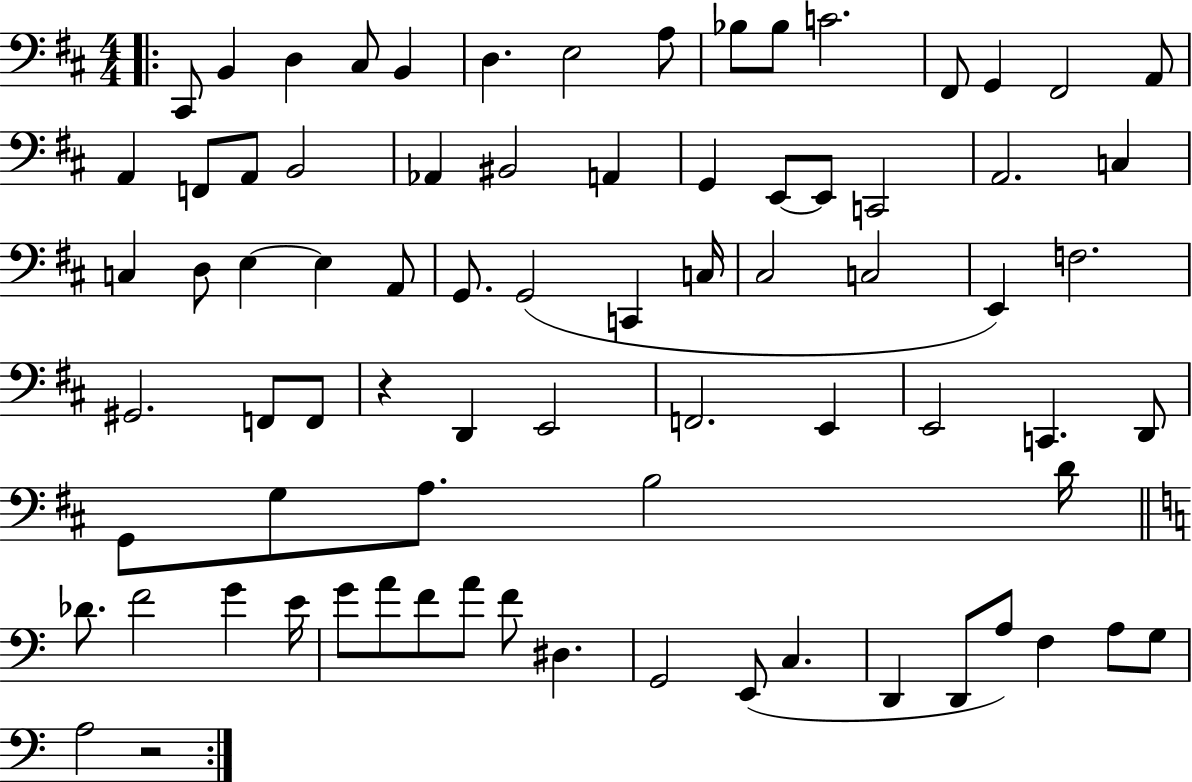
{
  \clef bass
  \numericTimeSignature
  \time 4/4
  \key d \major
  \repeat volta 2 { \bar ".|:" cis,8 b,4 d4 cis8 b,4 | d4. e2 a8 | bes8 bes8 c'2. | fis,8 g,4 fis,2 a,8 | \break a,4 f,8 a,8 b,2 | aes,4 bis,2 a,4 | g,4 e,8~ e,8 c,2 | a,2. c4 | \break c4 d8 e4~ e4 a,8 | g,8. g,2( c,4 c16 | cis2 c2 | e,4) f2. | \break gis,2. f,8 f,8 | r4 d,4 e,2 | f,2. e,4 | e,2 c,4. d,8 | \break g,8 g8 a8. b2 d'16 | \bar "||" \break \key a \minor des'8. f'2 g'4 e'16 | g'8 a'8 f'8 a'8 f'8 dis4. | g,2 e,8( c4. | d,4 d,8 a8) f4 a8 g8 | \break a2 r2 | }
}